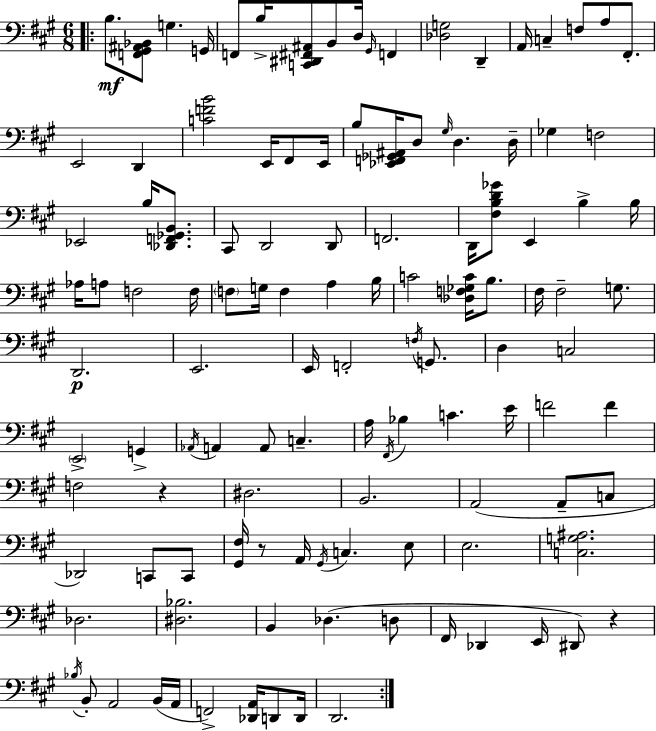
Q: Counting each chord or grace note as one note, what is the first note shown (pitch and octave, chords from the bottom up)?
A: B3